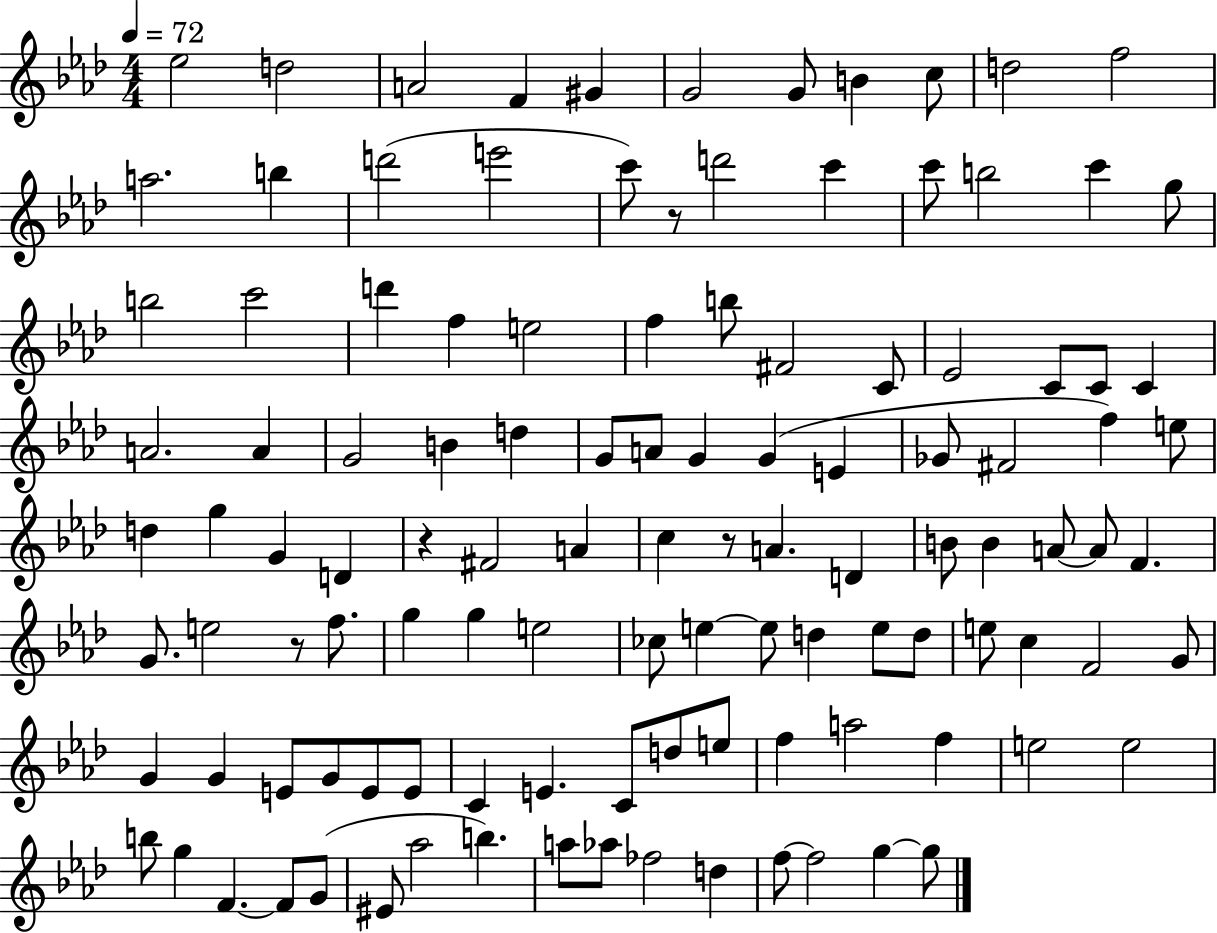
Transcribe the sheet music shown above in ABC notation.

X:1
T:
M:4/4
L:1/8
Q:1/4=72
K:Ab
e4 =d4 | =A4 F2 ^G2 | G4 G =B2 c | =d4 f4 |
=a6 =b2 | (=d'4 =e'4 | c') z =d'4 c'2 | c' =b4 c'2 g |
=b4 c'4 | =d'2 f2 =e4 | f2 =b ^F4 C | E4 C C C2 |
=A6 =A2 | G4 =B2 =d2 | G =A G2 (G2 =E2 | _G ^F4 =f2) =e |
=d2 g2 G2 =D2 | z2 ^F4 =A2 | c2 z =A3 =D2 | =B =B2 =A- =A F3 |
G3/2 =e4 z f3/2 | g2 g2 =e4 | _c =e2- =e =d2 =e =d | =e c2 F4 G |
G2 G2 =E G =E =E | C2 =E3 C =d =e | f2 =a4 f2 | =e4 =e4 |
=b g2 F3- F (G | ^E a4 =b3) | =a _a _f4 =d2 | f- f4 g2- g |]